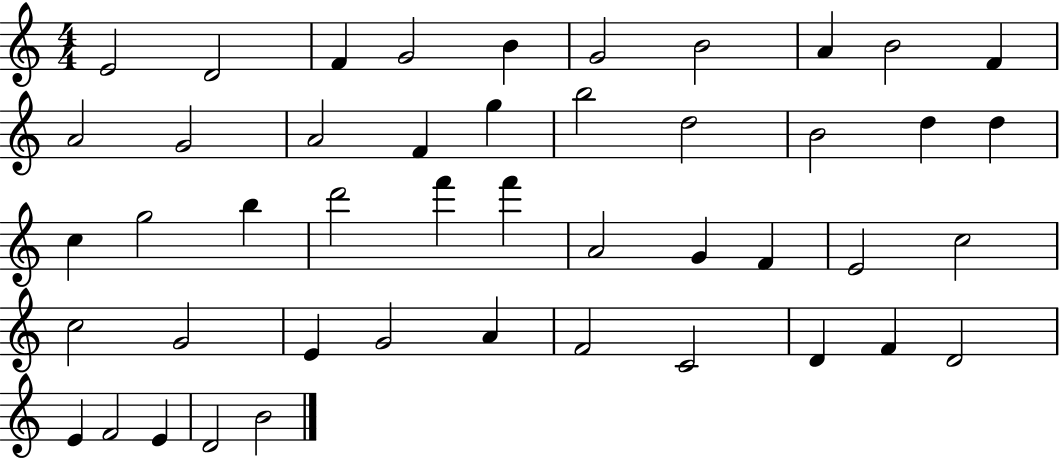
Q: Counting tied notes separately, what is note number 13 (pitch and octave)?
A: A4